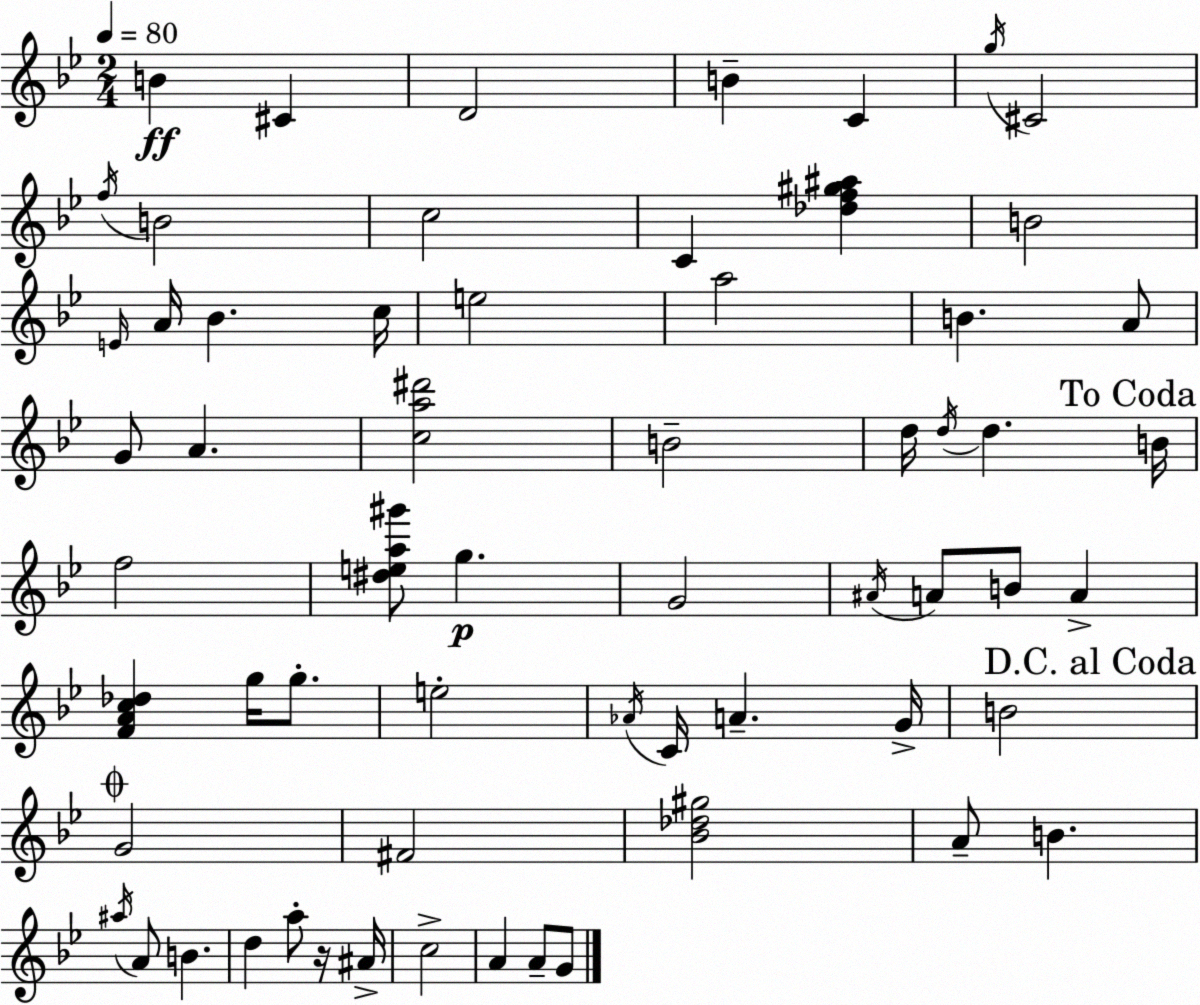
X:1
T:
M:2/4
L:1/8
Q:1/4=80
K:Bb
!ff!=B2 ^C2 | D4 | !tenuto!=B2 C2 | {/g/2} ^C4 |
{/f/2} =B4 | c4 | C2 [_df^g^a]2 | =B4 |
{=E/2} A/2 B3 c/2 | =e4 | a4 | =B3 A |
G A3 | [ca^d']4 | !tenuto!=B4 | d/2 {/d/2} d3 =B/2 "^To Coda"|
f4 | [^d=ea^g'] !p!=g3 | G4 | {/^A/2} =A =B !accent!=A2 |
[FAc_d]2 g/2 .g3/2 | .=e4 | {/_A/2} C/2 !tenuto!=A3 !accent!G/2 | =B4 "^D.C. al Coda"|
!coda!G4 | ^F4 | [B_d^g]4 | !tenuto!A =B3 |
{/^a/2} =A =B3 | d2 .a z/2 !accent!^A/2 | !accent!c4 | A2 !tenuto!A G |]